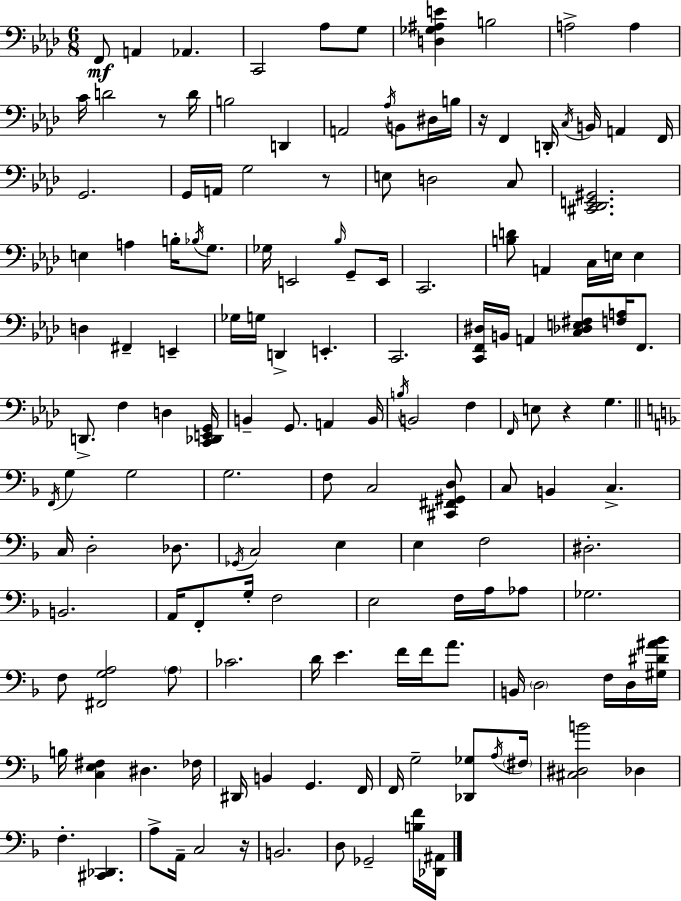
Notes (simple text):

F2/e A2/q Ab2/q. C2/h Ab3/e G3/e [D3,Gb3,A#3,E4]/q B3/h A3/h A3/q C4/s D4/h R/e D4/s B3/h D2/q A2/h {Ab3/s} B2/e D#3/s B3/s R/s F2/q D2/s {C3/s} B2/s A2/q F2/s G2/h. G2/s A2/s G3/h R/e E3/e D3/h C3/e [C#2,Db2,E2,G#2]/h. E3/q A3/q B3/s {Bb3/s} G3/e. Gb3/s E2/h {Bb3/s} G2/e E2/s C2/h. [B3,D4]/e A2/q C3/s E3/s E3/q D3/q F#2/q E2/q Gb3/s G3/s D2/q E2/q. C2/h. [C2,F2,D#3]/s B2/s A2/q [C3,Db3,E3,F#3]/e [F3,A3]/s F2/e. D2/e. F3/q D3/q [C2,Db2,E2,G2]/s B2/q G2/e. A2/q B2/s {B3/s} B2/h F3/q {F2/s} E3/e R/q G3/q. {F2/s} G3/q G3/h G3/h. F3/e C3/h [C#2,F#2,G#2,D3]/e C3/e B2/q C3/q. C3/s D3/h Db3/e. {Gb2/s} C3/h E3/q E3/q F3/h D#3/h. B2/h. A2/s F2/e G3/s F3/h E3/h F3/s A3/s Ab3/e Gb3/h. F3/e [F#2,G3,A3]/h A3/e Cb4/h. D4/s E4/q. F4/s F4/s A4/e. B2/s D3/h F3/s D3/s [G#3,D#4,A#4,Bb4]/s B3/s [C3,E3,F#3]/q D#3/q. Fb3/s D#2/s B2/q G2/q. F2/s F2/s G3/h [Db2,Gb3]/e {A3/s} F#3/s [C#3,D#3,B4]/h Db3/q F3/q. [C#2,Db2]/q. A3/e A2/s C3/h R/s B2/h. D3/e Gb2/h [B3,F4]/s [Db2,A#2]/s